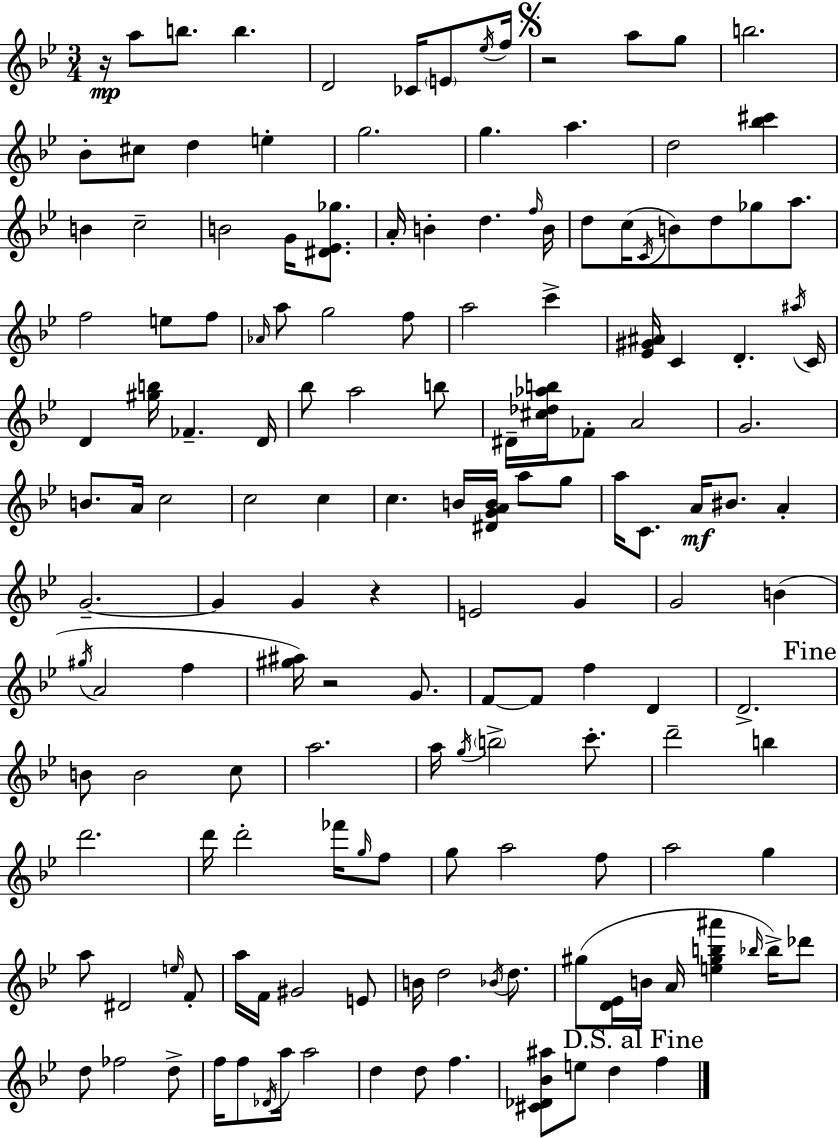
{
  \clef treble
  \numericTimeSignature
  \time 3/4
  \key bes \major
  r16\mp a''8 b''8. b''4. | d'2 ces'16 \parenthesize e'8 \acciaccatura { ees''16 } f''16 | \mark \markup { \musicglyph "scripts.segno" } r2 a''8 g''8 | b''2. | \break bes'8-. cis''8 d''4 e''4-. | g''2. | g''4. a''4. | d''2 <bes'' cis'''>4 | \break b'4 c''2-- | b'2 g'16 <dis' ees' ges''>8. | a'16-. b'4-. d''4. \grace { f''16 } b'16 | d''8 c''16( \acciaccatura { c'16 } b'8) d''8 ges''8 a''8. | \break f''2 e''8 f''8 | \grace { aes'16 } a''8 g''2 f''8 | a''2 c'''4-> | <ees' gis' ais'>16 c'4 d'4.-. \acciaccatura { ais''16 } c'16 | \break d'4 <gis'' b''>16 fes'4.-- d'16 | bes''8 a''2 b''8 | dis'16-- <cis'' des'' aes'' b''>16 fes'8-. a'2 | g'2. | \break b'8. a'16 c''2 | c''2 c''4 | c''4. b'16 <dis' g' a' b'>16 a''8 g''8 | a''16 c'8. a'16\mf bis'8. a'4-. | \break g'2.--~ | g'4 g'4 r4 | e'2 g'4 | g'2 b'4( | \break \acciaccatura { gis''16 } a'2 f''4 | <gis'' ais''>16) r2 g'8. | f'8~ f'8 f''4 d'4 | d'2.-> | \break \once \override Score.RehearsalMark.break-visibility = #begin-of-line-invisible \once \override Score.RehearsalMark.self-alignment-X = #RIGHT \mark "Fine" b'8 b'2 c''8 | a''2. | a''16 \acciaccatura { g''16 } \parenthesize b''2-> c'''8.-. | d'''2-- b''4 | \break d'''2. | d'''16 d'''2-. fes'''16 \grace { g''16 } f''8 | g''8 a''2 f''8 | a''2 g''4 | \break a''8 dis'2 \grace { e''16 } f'8-. | a''16 f'16 gis'2 e'8 | b'16 d''2 \acciaccatura { bes'16 } d''8. | gis''8( <d' ees'>16 b'16 a'16 <e'' gis'' b'' ais'''>4 \grace { bes''16 }) bes''16-> des'''8 | \break d''8 fes''2 d''8-> | f''16 f''8 \acciaccatura { des'16 } a''16 a''2 | d''4 d''8 f''4. | <cis' des' bes' ais''>8 e''8 d''4 f''4 | \break \once \override Score.RehearsalMark.break-visibility = #begin-of-line-invisible \once \override Score.RehearsalMark.self-alignment-X = #RIGHT \mark "D.S. al Fine" \bar "|."
}